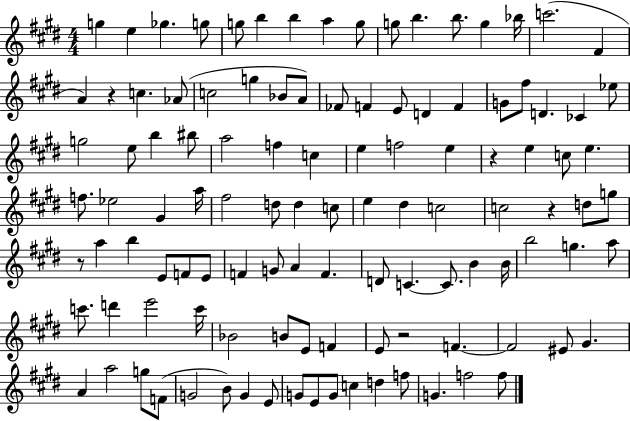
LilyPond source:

{
  \clef treble
  \numericTimeSignature
  \time 4/4
  \key e \major
  g''4 e''4 ges''4. g''8 | g''8 b''4 b''4 a''4 g''8 | g''8 b''4. b''8. g''4 bes''16 | c'''2.( fis'4 | \break a'4) r4 c''4. aes'8( | c''2 g''4 bes'8 a'8) | fes'8 f'4 e'8 d'4 f'4 | g'8 fis''8 d'4. ces'4 ees''8 | \break g''2 e''8 b''4 bis''8 | a''2 f''4 c''4 | e''4 f''2 e''4 | r4 e''4 c''8 e''4. | \break f''8. ees''2 gis'4 a''16 | fis''2 d''8 d''4 c''8 | e''4 dis''4 c''2 | c''2 r4 d''8 g''8 | \break r8 a''4 b''4 e'8 f'8 e'8 | f'4 g'8 a'4 f'4. | d'8 c'4.~ c'8. b'4 b'16 | b''2 g''4. a''8 | \break c'''8. d'''4 e'''2 c'''16 | bes'2 b'8 e'8 f'4 | e'8 r2 f'4.~ | f'2 eis'8 gis'4. | \break a'4 a''2 g''8 f'8( | g'2 b'8) g'4 e'8 | g'8 e'8 g'8 c''4 d''4 f''8 | g'4. f''2 f''8 | \break \bar "|."
}